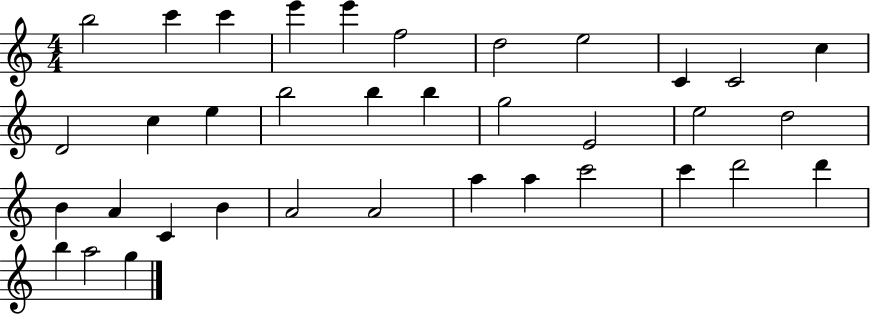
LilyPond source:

{
  \clef treble
  \numericTimeSignature
  \time 4/4
  \key c \major
  b''2 c'''4 c'''4 | e'''4 e'''4 f''2 | d''2 e''2 | c'4 c'2 c''4 | \break d'2 c''4 e''4 | b''2 b''4 b''4 | g''2 e'2 | e''2 d''2 | \break b'4 a'4 c'4 b'4 | a'2 a'2 | a''4 a''4 c'''2 | c'''4 d'''2 d'''4 | \break b''4 a''2 g''4 | \bar "|."
}